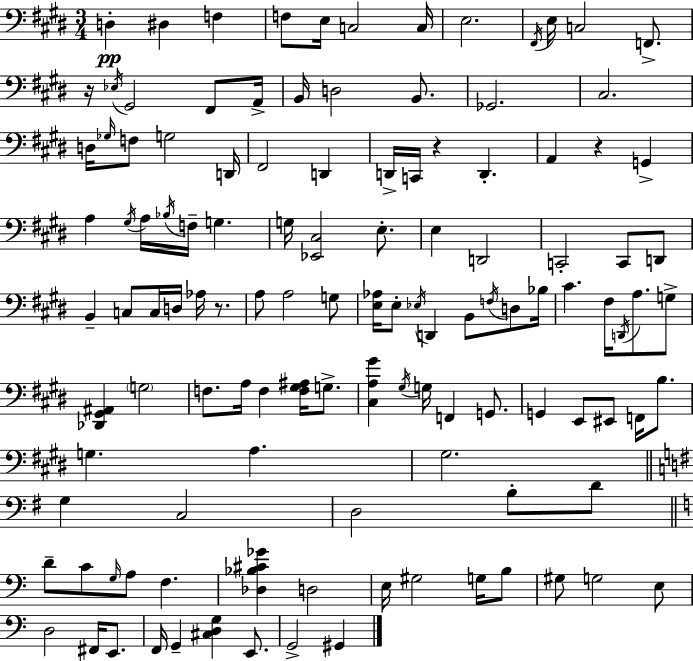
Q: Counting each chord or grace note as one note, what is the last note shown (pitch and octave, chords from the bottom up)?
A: G#2